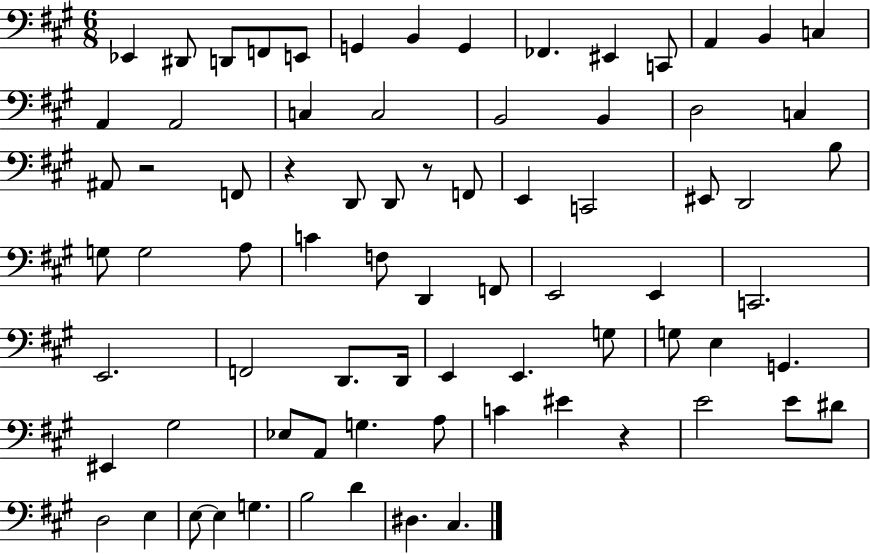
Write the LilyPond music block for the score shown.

{
  \clef bass
  \numericTimeSignature
  \time 6/8
  \key a \major
  ees,4 dis,8 d,8 f,8 e,8 | g,4 b,4 g,4 | fes,4. eis,4 c,8 | a,4 b,4 c4 | \break a,4 a,2 | c4 c2 | b,2 b,4 | d2 c4 | \break ais,8 r2 f,8 | r4 d,8 d,8 r8 f,8 | e,4 c,2 | eis,8 d,2 b8 | \break g8 g2 a8 | c'4 f8 d,4 f,8 | e,2 e,4 | c,2. | \break e,2. | f,2 d,8. d,16 | e,4 e,4. g8 | g8 e4 g,4. | \break eis,4 gis2 | ees8 a,8 g4. a8 | c'4 eis'4 r4 | e'2 e'8 dis'8 | \break d2 e4 | e8~ e4 g4. | b2 d'4 | dis4. cis4. | \break \bar "|."
}